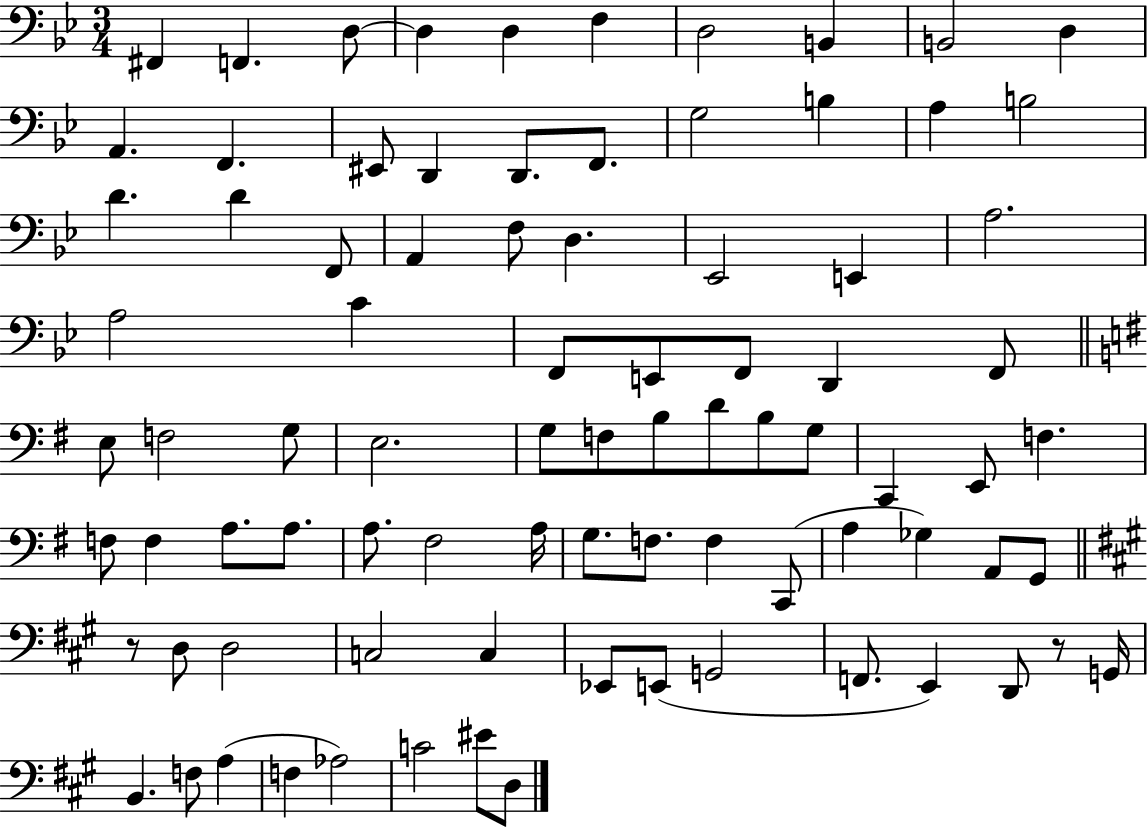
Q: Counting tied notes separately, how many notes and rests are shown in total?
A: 85